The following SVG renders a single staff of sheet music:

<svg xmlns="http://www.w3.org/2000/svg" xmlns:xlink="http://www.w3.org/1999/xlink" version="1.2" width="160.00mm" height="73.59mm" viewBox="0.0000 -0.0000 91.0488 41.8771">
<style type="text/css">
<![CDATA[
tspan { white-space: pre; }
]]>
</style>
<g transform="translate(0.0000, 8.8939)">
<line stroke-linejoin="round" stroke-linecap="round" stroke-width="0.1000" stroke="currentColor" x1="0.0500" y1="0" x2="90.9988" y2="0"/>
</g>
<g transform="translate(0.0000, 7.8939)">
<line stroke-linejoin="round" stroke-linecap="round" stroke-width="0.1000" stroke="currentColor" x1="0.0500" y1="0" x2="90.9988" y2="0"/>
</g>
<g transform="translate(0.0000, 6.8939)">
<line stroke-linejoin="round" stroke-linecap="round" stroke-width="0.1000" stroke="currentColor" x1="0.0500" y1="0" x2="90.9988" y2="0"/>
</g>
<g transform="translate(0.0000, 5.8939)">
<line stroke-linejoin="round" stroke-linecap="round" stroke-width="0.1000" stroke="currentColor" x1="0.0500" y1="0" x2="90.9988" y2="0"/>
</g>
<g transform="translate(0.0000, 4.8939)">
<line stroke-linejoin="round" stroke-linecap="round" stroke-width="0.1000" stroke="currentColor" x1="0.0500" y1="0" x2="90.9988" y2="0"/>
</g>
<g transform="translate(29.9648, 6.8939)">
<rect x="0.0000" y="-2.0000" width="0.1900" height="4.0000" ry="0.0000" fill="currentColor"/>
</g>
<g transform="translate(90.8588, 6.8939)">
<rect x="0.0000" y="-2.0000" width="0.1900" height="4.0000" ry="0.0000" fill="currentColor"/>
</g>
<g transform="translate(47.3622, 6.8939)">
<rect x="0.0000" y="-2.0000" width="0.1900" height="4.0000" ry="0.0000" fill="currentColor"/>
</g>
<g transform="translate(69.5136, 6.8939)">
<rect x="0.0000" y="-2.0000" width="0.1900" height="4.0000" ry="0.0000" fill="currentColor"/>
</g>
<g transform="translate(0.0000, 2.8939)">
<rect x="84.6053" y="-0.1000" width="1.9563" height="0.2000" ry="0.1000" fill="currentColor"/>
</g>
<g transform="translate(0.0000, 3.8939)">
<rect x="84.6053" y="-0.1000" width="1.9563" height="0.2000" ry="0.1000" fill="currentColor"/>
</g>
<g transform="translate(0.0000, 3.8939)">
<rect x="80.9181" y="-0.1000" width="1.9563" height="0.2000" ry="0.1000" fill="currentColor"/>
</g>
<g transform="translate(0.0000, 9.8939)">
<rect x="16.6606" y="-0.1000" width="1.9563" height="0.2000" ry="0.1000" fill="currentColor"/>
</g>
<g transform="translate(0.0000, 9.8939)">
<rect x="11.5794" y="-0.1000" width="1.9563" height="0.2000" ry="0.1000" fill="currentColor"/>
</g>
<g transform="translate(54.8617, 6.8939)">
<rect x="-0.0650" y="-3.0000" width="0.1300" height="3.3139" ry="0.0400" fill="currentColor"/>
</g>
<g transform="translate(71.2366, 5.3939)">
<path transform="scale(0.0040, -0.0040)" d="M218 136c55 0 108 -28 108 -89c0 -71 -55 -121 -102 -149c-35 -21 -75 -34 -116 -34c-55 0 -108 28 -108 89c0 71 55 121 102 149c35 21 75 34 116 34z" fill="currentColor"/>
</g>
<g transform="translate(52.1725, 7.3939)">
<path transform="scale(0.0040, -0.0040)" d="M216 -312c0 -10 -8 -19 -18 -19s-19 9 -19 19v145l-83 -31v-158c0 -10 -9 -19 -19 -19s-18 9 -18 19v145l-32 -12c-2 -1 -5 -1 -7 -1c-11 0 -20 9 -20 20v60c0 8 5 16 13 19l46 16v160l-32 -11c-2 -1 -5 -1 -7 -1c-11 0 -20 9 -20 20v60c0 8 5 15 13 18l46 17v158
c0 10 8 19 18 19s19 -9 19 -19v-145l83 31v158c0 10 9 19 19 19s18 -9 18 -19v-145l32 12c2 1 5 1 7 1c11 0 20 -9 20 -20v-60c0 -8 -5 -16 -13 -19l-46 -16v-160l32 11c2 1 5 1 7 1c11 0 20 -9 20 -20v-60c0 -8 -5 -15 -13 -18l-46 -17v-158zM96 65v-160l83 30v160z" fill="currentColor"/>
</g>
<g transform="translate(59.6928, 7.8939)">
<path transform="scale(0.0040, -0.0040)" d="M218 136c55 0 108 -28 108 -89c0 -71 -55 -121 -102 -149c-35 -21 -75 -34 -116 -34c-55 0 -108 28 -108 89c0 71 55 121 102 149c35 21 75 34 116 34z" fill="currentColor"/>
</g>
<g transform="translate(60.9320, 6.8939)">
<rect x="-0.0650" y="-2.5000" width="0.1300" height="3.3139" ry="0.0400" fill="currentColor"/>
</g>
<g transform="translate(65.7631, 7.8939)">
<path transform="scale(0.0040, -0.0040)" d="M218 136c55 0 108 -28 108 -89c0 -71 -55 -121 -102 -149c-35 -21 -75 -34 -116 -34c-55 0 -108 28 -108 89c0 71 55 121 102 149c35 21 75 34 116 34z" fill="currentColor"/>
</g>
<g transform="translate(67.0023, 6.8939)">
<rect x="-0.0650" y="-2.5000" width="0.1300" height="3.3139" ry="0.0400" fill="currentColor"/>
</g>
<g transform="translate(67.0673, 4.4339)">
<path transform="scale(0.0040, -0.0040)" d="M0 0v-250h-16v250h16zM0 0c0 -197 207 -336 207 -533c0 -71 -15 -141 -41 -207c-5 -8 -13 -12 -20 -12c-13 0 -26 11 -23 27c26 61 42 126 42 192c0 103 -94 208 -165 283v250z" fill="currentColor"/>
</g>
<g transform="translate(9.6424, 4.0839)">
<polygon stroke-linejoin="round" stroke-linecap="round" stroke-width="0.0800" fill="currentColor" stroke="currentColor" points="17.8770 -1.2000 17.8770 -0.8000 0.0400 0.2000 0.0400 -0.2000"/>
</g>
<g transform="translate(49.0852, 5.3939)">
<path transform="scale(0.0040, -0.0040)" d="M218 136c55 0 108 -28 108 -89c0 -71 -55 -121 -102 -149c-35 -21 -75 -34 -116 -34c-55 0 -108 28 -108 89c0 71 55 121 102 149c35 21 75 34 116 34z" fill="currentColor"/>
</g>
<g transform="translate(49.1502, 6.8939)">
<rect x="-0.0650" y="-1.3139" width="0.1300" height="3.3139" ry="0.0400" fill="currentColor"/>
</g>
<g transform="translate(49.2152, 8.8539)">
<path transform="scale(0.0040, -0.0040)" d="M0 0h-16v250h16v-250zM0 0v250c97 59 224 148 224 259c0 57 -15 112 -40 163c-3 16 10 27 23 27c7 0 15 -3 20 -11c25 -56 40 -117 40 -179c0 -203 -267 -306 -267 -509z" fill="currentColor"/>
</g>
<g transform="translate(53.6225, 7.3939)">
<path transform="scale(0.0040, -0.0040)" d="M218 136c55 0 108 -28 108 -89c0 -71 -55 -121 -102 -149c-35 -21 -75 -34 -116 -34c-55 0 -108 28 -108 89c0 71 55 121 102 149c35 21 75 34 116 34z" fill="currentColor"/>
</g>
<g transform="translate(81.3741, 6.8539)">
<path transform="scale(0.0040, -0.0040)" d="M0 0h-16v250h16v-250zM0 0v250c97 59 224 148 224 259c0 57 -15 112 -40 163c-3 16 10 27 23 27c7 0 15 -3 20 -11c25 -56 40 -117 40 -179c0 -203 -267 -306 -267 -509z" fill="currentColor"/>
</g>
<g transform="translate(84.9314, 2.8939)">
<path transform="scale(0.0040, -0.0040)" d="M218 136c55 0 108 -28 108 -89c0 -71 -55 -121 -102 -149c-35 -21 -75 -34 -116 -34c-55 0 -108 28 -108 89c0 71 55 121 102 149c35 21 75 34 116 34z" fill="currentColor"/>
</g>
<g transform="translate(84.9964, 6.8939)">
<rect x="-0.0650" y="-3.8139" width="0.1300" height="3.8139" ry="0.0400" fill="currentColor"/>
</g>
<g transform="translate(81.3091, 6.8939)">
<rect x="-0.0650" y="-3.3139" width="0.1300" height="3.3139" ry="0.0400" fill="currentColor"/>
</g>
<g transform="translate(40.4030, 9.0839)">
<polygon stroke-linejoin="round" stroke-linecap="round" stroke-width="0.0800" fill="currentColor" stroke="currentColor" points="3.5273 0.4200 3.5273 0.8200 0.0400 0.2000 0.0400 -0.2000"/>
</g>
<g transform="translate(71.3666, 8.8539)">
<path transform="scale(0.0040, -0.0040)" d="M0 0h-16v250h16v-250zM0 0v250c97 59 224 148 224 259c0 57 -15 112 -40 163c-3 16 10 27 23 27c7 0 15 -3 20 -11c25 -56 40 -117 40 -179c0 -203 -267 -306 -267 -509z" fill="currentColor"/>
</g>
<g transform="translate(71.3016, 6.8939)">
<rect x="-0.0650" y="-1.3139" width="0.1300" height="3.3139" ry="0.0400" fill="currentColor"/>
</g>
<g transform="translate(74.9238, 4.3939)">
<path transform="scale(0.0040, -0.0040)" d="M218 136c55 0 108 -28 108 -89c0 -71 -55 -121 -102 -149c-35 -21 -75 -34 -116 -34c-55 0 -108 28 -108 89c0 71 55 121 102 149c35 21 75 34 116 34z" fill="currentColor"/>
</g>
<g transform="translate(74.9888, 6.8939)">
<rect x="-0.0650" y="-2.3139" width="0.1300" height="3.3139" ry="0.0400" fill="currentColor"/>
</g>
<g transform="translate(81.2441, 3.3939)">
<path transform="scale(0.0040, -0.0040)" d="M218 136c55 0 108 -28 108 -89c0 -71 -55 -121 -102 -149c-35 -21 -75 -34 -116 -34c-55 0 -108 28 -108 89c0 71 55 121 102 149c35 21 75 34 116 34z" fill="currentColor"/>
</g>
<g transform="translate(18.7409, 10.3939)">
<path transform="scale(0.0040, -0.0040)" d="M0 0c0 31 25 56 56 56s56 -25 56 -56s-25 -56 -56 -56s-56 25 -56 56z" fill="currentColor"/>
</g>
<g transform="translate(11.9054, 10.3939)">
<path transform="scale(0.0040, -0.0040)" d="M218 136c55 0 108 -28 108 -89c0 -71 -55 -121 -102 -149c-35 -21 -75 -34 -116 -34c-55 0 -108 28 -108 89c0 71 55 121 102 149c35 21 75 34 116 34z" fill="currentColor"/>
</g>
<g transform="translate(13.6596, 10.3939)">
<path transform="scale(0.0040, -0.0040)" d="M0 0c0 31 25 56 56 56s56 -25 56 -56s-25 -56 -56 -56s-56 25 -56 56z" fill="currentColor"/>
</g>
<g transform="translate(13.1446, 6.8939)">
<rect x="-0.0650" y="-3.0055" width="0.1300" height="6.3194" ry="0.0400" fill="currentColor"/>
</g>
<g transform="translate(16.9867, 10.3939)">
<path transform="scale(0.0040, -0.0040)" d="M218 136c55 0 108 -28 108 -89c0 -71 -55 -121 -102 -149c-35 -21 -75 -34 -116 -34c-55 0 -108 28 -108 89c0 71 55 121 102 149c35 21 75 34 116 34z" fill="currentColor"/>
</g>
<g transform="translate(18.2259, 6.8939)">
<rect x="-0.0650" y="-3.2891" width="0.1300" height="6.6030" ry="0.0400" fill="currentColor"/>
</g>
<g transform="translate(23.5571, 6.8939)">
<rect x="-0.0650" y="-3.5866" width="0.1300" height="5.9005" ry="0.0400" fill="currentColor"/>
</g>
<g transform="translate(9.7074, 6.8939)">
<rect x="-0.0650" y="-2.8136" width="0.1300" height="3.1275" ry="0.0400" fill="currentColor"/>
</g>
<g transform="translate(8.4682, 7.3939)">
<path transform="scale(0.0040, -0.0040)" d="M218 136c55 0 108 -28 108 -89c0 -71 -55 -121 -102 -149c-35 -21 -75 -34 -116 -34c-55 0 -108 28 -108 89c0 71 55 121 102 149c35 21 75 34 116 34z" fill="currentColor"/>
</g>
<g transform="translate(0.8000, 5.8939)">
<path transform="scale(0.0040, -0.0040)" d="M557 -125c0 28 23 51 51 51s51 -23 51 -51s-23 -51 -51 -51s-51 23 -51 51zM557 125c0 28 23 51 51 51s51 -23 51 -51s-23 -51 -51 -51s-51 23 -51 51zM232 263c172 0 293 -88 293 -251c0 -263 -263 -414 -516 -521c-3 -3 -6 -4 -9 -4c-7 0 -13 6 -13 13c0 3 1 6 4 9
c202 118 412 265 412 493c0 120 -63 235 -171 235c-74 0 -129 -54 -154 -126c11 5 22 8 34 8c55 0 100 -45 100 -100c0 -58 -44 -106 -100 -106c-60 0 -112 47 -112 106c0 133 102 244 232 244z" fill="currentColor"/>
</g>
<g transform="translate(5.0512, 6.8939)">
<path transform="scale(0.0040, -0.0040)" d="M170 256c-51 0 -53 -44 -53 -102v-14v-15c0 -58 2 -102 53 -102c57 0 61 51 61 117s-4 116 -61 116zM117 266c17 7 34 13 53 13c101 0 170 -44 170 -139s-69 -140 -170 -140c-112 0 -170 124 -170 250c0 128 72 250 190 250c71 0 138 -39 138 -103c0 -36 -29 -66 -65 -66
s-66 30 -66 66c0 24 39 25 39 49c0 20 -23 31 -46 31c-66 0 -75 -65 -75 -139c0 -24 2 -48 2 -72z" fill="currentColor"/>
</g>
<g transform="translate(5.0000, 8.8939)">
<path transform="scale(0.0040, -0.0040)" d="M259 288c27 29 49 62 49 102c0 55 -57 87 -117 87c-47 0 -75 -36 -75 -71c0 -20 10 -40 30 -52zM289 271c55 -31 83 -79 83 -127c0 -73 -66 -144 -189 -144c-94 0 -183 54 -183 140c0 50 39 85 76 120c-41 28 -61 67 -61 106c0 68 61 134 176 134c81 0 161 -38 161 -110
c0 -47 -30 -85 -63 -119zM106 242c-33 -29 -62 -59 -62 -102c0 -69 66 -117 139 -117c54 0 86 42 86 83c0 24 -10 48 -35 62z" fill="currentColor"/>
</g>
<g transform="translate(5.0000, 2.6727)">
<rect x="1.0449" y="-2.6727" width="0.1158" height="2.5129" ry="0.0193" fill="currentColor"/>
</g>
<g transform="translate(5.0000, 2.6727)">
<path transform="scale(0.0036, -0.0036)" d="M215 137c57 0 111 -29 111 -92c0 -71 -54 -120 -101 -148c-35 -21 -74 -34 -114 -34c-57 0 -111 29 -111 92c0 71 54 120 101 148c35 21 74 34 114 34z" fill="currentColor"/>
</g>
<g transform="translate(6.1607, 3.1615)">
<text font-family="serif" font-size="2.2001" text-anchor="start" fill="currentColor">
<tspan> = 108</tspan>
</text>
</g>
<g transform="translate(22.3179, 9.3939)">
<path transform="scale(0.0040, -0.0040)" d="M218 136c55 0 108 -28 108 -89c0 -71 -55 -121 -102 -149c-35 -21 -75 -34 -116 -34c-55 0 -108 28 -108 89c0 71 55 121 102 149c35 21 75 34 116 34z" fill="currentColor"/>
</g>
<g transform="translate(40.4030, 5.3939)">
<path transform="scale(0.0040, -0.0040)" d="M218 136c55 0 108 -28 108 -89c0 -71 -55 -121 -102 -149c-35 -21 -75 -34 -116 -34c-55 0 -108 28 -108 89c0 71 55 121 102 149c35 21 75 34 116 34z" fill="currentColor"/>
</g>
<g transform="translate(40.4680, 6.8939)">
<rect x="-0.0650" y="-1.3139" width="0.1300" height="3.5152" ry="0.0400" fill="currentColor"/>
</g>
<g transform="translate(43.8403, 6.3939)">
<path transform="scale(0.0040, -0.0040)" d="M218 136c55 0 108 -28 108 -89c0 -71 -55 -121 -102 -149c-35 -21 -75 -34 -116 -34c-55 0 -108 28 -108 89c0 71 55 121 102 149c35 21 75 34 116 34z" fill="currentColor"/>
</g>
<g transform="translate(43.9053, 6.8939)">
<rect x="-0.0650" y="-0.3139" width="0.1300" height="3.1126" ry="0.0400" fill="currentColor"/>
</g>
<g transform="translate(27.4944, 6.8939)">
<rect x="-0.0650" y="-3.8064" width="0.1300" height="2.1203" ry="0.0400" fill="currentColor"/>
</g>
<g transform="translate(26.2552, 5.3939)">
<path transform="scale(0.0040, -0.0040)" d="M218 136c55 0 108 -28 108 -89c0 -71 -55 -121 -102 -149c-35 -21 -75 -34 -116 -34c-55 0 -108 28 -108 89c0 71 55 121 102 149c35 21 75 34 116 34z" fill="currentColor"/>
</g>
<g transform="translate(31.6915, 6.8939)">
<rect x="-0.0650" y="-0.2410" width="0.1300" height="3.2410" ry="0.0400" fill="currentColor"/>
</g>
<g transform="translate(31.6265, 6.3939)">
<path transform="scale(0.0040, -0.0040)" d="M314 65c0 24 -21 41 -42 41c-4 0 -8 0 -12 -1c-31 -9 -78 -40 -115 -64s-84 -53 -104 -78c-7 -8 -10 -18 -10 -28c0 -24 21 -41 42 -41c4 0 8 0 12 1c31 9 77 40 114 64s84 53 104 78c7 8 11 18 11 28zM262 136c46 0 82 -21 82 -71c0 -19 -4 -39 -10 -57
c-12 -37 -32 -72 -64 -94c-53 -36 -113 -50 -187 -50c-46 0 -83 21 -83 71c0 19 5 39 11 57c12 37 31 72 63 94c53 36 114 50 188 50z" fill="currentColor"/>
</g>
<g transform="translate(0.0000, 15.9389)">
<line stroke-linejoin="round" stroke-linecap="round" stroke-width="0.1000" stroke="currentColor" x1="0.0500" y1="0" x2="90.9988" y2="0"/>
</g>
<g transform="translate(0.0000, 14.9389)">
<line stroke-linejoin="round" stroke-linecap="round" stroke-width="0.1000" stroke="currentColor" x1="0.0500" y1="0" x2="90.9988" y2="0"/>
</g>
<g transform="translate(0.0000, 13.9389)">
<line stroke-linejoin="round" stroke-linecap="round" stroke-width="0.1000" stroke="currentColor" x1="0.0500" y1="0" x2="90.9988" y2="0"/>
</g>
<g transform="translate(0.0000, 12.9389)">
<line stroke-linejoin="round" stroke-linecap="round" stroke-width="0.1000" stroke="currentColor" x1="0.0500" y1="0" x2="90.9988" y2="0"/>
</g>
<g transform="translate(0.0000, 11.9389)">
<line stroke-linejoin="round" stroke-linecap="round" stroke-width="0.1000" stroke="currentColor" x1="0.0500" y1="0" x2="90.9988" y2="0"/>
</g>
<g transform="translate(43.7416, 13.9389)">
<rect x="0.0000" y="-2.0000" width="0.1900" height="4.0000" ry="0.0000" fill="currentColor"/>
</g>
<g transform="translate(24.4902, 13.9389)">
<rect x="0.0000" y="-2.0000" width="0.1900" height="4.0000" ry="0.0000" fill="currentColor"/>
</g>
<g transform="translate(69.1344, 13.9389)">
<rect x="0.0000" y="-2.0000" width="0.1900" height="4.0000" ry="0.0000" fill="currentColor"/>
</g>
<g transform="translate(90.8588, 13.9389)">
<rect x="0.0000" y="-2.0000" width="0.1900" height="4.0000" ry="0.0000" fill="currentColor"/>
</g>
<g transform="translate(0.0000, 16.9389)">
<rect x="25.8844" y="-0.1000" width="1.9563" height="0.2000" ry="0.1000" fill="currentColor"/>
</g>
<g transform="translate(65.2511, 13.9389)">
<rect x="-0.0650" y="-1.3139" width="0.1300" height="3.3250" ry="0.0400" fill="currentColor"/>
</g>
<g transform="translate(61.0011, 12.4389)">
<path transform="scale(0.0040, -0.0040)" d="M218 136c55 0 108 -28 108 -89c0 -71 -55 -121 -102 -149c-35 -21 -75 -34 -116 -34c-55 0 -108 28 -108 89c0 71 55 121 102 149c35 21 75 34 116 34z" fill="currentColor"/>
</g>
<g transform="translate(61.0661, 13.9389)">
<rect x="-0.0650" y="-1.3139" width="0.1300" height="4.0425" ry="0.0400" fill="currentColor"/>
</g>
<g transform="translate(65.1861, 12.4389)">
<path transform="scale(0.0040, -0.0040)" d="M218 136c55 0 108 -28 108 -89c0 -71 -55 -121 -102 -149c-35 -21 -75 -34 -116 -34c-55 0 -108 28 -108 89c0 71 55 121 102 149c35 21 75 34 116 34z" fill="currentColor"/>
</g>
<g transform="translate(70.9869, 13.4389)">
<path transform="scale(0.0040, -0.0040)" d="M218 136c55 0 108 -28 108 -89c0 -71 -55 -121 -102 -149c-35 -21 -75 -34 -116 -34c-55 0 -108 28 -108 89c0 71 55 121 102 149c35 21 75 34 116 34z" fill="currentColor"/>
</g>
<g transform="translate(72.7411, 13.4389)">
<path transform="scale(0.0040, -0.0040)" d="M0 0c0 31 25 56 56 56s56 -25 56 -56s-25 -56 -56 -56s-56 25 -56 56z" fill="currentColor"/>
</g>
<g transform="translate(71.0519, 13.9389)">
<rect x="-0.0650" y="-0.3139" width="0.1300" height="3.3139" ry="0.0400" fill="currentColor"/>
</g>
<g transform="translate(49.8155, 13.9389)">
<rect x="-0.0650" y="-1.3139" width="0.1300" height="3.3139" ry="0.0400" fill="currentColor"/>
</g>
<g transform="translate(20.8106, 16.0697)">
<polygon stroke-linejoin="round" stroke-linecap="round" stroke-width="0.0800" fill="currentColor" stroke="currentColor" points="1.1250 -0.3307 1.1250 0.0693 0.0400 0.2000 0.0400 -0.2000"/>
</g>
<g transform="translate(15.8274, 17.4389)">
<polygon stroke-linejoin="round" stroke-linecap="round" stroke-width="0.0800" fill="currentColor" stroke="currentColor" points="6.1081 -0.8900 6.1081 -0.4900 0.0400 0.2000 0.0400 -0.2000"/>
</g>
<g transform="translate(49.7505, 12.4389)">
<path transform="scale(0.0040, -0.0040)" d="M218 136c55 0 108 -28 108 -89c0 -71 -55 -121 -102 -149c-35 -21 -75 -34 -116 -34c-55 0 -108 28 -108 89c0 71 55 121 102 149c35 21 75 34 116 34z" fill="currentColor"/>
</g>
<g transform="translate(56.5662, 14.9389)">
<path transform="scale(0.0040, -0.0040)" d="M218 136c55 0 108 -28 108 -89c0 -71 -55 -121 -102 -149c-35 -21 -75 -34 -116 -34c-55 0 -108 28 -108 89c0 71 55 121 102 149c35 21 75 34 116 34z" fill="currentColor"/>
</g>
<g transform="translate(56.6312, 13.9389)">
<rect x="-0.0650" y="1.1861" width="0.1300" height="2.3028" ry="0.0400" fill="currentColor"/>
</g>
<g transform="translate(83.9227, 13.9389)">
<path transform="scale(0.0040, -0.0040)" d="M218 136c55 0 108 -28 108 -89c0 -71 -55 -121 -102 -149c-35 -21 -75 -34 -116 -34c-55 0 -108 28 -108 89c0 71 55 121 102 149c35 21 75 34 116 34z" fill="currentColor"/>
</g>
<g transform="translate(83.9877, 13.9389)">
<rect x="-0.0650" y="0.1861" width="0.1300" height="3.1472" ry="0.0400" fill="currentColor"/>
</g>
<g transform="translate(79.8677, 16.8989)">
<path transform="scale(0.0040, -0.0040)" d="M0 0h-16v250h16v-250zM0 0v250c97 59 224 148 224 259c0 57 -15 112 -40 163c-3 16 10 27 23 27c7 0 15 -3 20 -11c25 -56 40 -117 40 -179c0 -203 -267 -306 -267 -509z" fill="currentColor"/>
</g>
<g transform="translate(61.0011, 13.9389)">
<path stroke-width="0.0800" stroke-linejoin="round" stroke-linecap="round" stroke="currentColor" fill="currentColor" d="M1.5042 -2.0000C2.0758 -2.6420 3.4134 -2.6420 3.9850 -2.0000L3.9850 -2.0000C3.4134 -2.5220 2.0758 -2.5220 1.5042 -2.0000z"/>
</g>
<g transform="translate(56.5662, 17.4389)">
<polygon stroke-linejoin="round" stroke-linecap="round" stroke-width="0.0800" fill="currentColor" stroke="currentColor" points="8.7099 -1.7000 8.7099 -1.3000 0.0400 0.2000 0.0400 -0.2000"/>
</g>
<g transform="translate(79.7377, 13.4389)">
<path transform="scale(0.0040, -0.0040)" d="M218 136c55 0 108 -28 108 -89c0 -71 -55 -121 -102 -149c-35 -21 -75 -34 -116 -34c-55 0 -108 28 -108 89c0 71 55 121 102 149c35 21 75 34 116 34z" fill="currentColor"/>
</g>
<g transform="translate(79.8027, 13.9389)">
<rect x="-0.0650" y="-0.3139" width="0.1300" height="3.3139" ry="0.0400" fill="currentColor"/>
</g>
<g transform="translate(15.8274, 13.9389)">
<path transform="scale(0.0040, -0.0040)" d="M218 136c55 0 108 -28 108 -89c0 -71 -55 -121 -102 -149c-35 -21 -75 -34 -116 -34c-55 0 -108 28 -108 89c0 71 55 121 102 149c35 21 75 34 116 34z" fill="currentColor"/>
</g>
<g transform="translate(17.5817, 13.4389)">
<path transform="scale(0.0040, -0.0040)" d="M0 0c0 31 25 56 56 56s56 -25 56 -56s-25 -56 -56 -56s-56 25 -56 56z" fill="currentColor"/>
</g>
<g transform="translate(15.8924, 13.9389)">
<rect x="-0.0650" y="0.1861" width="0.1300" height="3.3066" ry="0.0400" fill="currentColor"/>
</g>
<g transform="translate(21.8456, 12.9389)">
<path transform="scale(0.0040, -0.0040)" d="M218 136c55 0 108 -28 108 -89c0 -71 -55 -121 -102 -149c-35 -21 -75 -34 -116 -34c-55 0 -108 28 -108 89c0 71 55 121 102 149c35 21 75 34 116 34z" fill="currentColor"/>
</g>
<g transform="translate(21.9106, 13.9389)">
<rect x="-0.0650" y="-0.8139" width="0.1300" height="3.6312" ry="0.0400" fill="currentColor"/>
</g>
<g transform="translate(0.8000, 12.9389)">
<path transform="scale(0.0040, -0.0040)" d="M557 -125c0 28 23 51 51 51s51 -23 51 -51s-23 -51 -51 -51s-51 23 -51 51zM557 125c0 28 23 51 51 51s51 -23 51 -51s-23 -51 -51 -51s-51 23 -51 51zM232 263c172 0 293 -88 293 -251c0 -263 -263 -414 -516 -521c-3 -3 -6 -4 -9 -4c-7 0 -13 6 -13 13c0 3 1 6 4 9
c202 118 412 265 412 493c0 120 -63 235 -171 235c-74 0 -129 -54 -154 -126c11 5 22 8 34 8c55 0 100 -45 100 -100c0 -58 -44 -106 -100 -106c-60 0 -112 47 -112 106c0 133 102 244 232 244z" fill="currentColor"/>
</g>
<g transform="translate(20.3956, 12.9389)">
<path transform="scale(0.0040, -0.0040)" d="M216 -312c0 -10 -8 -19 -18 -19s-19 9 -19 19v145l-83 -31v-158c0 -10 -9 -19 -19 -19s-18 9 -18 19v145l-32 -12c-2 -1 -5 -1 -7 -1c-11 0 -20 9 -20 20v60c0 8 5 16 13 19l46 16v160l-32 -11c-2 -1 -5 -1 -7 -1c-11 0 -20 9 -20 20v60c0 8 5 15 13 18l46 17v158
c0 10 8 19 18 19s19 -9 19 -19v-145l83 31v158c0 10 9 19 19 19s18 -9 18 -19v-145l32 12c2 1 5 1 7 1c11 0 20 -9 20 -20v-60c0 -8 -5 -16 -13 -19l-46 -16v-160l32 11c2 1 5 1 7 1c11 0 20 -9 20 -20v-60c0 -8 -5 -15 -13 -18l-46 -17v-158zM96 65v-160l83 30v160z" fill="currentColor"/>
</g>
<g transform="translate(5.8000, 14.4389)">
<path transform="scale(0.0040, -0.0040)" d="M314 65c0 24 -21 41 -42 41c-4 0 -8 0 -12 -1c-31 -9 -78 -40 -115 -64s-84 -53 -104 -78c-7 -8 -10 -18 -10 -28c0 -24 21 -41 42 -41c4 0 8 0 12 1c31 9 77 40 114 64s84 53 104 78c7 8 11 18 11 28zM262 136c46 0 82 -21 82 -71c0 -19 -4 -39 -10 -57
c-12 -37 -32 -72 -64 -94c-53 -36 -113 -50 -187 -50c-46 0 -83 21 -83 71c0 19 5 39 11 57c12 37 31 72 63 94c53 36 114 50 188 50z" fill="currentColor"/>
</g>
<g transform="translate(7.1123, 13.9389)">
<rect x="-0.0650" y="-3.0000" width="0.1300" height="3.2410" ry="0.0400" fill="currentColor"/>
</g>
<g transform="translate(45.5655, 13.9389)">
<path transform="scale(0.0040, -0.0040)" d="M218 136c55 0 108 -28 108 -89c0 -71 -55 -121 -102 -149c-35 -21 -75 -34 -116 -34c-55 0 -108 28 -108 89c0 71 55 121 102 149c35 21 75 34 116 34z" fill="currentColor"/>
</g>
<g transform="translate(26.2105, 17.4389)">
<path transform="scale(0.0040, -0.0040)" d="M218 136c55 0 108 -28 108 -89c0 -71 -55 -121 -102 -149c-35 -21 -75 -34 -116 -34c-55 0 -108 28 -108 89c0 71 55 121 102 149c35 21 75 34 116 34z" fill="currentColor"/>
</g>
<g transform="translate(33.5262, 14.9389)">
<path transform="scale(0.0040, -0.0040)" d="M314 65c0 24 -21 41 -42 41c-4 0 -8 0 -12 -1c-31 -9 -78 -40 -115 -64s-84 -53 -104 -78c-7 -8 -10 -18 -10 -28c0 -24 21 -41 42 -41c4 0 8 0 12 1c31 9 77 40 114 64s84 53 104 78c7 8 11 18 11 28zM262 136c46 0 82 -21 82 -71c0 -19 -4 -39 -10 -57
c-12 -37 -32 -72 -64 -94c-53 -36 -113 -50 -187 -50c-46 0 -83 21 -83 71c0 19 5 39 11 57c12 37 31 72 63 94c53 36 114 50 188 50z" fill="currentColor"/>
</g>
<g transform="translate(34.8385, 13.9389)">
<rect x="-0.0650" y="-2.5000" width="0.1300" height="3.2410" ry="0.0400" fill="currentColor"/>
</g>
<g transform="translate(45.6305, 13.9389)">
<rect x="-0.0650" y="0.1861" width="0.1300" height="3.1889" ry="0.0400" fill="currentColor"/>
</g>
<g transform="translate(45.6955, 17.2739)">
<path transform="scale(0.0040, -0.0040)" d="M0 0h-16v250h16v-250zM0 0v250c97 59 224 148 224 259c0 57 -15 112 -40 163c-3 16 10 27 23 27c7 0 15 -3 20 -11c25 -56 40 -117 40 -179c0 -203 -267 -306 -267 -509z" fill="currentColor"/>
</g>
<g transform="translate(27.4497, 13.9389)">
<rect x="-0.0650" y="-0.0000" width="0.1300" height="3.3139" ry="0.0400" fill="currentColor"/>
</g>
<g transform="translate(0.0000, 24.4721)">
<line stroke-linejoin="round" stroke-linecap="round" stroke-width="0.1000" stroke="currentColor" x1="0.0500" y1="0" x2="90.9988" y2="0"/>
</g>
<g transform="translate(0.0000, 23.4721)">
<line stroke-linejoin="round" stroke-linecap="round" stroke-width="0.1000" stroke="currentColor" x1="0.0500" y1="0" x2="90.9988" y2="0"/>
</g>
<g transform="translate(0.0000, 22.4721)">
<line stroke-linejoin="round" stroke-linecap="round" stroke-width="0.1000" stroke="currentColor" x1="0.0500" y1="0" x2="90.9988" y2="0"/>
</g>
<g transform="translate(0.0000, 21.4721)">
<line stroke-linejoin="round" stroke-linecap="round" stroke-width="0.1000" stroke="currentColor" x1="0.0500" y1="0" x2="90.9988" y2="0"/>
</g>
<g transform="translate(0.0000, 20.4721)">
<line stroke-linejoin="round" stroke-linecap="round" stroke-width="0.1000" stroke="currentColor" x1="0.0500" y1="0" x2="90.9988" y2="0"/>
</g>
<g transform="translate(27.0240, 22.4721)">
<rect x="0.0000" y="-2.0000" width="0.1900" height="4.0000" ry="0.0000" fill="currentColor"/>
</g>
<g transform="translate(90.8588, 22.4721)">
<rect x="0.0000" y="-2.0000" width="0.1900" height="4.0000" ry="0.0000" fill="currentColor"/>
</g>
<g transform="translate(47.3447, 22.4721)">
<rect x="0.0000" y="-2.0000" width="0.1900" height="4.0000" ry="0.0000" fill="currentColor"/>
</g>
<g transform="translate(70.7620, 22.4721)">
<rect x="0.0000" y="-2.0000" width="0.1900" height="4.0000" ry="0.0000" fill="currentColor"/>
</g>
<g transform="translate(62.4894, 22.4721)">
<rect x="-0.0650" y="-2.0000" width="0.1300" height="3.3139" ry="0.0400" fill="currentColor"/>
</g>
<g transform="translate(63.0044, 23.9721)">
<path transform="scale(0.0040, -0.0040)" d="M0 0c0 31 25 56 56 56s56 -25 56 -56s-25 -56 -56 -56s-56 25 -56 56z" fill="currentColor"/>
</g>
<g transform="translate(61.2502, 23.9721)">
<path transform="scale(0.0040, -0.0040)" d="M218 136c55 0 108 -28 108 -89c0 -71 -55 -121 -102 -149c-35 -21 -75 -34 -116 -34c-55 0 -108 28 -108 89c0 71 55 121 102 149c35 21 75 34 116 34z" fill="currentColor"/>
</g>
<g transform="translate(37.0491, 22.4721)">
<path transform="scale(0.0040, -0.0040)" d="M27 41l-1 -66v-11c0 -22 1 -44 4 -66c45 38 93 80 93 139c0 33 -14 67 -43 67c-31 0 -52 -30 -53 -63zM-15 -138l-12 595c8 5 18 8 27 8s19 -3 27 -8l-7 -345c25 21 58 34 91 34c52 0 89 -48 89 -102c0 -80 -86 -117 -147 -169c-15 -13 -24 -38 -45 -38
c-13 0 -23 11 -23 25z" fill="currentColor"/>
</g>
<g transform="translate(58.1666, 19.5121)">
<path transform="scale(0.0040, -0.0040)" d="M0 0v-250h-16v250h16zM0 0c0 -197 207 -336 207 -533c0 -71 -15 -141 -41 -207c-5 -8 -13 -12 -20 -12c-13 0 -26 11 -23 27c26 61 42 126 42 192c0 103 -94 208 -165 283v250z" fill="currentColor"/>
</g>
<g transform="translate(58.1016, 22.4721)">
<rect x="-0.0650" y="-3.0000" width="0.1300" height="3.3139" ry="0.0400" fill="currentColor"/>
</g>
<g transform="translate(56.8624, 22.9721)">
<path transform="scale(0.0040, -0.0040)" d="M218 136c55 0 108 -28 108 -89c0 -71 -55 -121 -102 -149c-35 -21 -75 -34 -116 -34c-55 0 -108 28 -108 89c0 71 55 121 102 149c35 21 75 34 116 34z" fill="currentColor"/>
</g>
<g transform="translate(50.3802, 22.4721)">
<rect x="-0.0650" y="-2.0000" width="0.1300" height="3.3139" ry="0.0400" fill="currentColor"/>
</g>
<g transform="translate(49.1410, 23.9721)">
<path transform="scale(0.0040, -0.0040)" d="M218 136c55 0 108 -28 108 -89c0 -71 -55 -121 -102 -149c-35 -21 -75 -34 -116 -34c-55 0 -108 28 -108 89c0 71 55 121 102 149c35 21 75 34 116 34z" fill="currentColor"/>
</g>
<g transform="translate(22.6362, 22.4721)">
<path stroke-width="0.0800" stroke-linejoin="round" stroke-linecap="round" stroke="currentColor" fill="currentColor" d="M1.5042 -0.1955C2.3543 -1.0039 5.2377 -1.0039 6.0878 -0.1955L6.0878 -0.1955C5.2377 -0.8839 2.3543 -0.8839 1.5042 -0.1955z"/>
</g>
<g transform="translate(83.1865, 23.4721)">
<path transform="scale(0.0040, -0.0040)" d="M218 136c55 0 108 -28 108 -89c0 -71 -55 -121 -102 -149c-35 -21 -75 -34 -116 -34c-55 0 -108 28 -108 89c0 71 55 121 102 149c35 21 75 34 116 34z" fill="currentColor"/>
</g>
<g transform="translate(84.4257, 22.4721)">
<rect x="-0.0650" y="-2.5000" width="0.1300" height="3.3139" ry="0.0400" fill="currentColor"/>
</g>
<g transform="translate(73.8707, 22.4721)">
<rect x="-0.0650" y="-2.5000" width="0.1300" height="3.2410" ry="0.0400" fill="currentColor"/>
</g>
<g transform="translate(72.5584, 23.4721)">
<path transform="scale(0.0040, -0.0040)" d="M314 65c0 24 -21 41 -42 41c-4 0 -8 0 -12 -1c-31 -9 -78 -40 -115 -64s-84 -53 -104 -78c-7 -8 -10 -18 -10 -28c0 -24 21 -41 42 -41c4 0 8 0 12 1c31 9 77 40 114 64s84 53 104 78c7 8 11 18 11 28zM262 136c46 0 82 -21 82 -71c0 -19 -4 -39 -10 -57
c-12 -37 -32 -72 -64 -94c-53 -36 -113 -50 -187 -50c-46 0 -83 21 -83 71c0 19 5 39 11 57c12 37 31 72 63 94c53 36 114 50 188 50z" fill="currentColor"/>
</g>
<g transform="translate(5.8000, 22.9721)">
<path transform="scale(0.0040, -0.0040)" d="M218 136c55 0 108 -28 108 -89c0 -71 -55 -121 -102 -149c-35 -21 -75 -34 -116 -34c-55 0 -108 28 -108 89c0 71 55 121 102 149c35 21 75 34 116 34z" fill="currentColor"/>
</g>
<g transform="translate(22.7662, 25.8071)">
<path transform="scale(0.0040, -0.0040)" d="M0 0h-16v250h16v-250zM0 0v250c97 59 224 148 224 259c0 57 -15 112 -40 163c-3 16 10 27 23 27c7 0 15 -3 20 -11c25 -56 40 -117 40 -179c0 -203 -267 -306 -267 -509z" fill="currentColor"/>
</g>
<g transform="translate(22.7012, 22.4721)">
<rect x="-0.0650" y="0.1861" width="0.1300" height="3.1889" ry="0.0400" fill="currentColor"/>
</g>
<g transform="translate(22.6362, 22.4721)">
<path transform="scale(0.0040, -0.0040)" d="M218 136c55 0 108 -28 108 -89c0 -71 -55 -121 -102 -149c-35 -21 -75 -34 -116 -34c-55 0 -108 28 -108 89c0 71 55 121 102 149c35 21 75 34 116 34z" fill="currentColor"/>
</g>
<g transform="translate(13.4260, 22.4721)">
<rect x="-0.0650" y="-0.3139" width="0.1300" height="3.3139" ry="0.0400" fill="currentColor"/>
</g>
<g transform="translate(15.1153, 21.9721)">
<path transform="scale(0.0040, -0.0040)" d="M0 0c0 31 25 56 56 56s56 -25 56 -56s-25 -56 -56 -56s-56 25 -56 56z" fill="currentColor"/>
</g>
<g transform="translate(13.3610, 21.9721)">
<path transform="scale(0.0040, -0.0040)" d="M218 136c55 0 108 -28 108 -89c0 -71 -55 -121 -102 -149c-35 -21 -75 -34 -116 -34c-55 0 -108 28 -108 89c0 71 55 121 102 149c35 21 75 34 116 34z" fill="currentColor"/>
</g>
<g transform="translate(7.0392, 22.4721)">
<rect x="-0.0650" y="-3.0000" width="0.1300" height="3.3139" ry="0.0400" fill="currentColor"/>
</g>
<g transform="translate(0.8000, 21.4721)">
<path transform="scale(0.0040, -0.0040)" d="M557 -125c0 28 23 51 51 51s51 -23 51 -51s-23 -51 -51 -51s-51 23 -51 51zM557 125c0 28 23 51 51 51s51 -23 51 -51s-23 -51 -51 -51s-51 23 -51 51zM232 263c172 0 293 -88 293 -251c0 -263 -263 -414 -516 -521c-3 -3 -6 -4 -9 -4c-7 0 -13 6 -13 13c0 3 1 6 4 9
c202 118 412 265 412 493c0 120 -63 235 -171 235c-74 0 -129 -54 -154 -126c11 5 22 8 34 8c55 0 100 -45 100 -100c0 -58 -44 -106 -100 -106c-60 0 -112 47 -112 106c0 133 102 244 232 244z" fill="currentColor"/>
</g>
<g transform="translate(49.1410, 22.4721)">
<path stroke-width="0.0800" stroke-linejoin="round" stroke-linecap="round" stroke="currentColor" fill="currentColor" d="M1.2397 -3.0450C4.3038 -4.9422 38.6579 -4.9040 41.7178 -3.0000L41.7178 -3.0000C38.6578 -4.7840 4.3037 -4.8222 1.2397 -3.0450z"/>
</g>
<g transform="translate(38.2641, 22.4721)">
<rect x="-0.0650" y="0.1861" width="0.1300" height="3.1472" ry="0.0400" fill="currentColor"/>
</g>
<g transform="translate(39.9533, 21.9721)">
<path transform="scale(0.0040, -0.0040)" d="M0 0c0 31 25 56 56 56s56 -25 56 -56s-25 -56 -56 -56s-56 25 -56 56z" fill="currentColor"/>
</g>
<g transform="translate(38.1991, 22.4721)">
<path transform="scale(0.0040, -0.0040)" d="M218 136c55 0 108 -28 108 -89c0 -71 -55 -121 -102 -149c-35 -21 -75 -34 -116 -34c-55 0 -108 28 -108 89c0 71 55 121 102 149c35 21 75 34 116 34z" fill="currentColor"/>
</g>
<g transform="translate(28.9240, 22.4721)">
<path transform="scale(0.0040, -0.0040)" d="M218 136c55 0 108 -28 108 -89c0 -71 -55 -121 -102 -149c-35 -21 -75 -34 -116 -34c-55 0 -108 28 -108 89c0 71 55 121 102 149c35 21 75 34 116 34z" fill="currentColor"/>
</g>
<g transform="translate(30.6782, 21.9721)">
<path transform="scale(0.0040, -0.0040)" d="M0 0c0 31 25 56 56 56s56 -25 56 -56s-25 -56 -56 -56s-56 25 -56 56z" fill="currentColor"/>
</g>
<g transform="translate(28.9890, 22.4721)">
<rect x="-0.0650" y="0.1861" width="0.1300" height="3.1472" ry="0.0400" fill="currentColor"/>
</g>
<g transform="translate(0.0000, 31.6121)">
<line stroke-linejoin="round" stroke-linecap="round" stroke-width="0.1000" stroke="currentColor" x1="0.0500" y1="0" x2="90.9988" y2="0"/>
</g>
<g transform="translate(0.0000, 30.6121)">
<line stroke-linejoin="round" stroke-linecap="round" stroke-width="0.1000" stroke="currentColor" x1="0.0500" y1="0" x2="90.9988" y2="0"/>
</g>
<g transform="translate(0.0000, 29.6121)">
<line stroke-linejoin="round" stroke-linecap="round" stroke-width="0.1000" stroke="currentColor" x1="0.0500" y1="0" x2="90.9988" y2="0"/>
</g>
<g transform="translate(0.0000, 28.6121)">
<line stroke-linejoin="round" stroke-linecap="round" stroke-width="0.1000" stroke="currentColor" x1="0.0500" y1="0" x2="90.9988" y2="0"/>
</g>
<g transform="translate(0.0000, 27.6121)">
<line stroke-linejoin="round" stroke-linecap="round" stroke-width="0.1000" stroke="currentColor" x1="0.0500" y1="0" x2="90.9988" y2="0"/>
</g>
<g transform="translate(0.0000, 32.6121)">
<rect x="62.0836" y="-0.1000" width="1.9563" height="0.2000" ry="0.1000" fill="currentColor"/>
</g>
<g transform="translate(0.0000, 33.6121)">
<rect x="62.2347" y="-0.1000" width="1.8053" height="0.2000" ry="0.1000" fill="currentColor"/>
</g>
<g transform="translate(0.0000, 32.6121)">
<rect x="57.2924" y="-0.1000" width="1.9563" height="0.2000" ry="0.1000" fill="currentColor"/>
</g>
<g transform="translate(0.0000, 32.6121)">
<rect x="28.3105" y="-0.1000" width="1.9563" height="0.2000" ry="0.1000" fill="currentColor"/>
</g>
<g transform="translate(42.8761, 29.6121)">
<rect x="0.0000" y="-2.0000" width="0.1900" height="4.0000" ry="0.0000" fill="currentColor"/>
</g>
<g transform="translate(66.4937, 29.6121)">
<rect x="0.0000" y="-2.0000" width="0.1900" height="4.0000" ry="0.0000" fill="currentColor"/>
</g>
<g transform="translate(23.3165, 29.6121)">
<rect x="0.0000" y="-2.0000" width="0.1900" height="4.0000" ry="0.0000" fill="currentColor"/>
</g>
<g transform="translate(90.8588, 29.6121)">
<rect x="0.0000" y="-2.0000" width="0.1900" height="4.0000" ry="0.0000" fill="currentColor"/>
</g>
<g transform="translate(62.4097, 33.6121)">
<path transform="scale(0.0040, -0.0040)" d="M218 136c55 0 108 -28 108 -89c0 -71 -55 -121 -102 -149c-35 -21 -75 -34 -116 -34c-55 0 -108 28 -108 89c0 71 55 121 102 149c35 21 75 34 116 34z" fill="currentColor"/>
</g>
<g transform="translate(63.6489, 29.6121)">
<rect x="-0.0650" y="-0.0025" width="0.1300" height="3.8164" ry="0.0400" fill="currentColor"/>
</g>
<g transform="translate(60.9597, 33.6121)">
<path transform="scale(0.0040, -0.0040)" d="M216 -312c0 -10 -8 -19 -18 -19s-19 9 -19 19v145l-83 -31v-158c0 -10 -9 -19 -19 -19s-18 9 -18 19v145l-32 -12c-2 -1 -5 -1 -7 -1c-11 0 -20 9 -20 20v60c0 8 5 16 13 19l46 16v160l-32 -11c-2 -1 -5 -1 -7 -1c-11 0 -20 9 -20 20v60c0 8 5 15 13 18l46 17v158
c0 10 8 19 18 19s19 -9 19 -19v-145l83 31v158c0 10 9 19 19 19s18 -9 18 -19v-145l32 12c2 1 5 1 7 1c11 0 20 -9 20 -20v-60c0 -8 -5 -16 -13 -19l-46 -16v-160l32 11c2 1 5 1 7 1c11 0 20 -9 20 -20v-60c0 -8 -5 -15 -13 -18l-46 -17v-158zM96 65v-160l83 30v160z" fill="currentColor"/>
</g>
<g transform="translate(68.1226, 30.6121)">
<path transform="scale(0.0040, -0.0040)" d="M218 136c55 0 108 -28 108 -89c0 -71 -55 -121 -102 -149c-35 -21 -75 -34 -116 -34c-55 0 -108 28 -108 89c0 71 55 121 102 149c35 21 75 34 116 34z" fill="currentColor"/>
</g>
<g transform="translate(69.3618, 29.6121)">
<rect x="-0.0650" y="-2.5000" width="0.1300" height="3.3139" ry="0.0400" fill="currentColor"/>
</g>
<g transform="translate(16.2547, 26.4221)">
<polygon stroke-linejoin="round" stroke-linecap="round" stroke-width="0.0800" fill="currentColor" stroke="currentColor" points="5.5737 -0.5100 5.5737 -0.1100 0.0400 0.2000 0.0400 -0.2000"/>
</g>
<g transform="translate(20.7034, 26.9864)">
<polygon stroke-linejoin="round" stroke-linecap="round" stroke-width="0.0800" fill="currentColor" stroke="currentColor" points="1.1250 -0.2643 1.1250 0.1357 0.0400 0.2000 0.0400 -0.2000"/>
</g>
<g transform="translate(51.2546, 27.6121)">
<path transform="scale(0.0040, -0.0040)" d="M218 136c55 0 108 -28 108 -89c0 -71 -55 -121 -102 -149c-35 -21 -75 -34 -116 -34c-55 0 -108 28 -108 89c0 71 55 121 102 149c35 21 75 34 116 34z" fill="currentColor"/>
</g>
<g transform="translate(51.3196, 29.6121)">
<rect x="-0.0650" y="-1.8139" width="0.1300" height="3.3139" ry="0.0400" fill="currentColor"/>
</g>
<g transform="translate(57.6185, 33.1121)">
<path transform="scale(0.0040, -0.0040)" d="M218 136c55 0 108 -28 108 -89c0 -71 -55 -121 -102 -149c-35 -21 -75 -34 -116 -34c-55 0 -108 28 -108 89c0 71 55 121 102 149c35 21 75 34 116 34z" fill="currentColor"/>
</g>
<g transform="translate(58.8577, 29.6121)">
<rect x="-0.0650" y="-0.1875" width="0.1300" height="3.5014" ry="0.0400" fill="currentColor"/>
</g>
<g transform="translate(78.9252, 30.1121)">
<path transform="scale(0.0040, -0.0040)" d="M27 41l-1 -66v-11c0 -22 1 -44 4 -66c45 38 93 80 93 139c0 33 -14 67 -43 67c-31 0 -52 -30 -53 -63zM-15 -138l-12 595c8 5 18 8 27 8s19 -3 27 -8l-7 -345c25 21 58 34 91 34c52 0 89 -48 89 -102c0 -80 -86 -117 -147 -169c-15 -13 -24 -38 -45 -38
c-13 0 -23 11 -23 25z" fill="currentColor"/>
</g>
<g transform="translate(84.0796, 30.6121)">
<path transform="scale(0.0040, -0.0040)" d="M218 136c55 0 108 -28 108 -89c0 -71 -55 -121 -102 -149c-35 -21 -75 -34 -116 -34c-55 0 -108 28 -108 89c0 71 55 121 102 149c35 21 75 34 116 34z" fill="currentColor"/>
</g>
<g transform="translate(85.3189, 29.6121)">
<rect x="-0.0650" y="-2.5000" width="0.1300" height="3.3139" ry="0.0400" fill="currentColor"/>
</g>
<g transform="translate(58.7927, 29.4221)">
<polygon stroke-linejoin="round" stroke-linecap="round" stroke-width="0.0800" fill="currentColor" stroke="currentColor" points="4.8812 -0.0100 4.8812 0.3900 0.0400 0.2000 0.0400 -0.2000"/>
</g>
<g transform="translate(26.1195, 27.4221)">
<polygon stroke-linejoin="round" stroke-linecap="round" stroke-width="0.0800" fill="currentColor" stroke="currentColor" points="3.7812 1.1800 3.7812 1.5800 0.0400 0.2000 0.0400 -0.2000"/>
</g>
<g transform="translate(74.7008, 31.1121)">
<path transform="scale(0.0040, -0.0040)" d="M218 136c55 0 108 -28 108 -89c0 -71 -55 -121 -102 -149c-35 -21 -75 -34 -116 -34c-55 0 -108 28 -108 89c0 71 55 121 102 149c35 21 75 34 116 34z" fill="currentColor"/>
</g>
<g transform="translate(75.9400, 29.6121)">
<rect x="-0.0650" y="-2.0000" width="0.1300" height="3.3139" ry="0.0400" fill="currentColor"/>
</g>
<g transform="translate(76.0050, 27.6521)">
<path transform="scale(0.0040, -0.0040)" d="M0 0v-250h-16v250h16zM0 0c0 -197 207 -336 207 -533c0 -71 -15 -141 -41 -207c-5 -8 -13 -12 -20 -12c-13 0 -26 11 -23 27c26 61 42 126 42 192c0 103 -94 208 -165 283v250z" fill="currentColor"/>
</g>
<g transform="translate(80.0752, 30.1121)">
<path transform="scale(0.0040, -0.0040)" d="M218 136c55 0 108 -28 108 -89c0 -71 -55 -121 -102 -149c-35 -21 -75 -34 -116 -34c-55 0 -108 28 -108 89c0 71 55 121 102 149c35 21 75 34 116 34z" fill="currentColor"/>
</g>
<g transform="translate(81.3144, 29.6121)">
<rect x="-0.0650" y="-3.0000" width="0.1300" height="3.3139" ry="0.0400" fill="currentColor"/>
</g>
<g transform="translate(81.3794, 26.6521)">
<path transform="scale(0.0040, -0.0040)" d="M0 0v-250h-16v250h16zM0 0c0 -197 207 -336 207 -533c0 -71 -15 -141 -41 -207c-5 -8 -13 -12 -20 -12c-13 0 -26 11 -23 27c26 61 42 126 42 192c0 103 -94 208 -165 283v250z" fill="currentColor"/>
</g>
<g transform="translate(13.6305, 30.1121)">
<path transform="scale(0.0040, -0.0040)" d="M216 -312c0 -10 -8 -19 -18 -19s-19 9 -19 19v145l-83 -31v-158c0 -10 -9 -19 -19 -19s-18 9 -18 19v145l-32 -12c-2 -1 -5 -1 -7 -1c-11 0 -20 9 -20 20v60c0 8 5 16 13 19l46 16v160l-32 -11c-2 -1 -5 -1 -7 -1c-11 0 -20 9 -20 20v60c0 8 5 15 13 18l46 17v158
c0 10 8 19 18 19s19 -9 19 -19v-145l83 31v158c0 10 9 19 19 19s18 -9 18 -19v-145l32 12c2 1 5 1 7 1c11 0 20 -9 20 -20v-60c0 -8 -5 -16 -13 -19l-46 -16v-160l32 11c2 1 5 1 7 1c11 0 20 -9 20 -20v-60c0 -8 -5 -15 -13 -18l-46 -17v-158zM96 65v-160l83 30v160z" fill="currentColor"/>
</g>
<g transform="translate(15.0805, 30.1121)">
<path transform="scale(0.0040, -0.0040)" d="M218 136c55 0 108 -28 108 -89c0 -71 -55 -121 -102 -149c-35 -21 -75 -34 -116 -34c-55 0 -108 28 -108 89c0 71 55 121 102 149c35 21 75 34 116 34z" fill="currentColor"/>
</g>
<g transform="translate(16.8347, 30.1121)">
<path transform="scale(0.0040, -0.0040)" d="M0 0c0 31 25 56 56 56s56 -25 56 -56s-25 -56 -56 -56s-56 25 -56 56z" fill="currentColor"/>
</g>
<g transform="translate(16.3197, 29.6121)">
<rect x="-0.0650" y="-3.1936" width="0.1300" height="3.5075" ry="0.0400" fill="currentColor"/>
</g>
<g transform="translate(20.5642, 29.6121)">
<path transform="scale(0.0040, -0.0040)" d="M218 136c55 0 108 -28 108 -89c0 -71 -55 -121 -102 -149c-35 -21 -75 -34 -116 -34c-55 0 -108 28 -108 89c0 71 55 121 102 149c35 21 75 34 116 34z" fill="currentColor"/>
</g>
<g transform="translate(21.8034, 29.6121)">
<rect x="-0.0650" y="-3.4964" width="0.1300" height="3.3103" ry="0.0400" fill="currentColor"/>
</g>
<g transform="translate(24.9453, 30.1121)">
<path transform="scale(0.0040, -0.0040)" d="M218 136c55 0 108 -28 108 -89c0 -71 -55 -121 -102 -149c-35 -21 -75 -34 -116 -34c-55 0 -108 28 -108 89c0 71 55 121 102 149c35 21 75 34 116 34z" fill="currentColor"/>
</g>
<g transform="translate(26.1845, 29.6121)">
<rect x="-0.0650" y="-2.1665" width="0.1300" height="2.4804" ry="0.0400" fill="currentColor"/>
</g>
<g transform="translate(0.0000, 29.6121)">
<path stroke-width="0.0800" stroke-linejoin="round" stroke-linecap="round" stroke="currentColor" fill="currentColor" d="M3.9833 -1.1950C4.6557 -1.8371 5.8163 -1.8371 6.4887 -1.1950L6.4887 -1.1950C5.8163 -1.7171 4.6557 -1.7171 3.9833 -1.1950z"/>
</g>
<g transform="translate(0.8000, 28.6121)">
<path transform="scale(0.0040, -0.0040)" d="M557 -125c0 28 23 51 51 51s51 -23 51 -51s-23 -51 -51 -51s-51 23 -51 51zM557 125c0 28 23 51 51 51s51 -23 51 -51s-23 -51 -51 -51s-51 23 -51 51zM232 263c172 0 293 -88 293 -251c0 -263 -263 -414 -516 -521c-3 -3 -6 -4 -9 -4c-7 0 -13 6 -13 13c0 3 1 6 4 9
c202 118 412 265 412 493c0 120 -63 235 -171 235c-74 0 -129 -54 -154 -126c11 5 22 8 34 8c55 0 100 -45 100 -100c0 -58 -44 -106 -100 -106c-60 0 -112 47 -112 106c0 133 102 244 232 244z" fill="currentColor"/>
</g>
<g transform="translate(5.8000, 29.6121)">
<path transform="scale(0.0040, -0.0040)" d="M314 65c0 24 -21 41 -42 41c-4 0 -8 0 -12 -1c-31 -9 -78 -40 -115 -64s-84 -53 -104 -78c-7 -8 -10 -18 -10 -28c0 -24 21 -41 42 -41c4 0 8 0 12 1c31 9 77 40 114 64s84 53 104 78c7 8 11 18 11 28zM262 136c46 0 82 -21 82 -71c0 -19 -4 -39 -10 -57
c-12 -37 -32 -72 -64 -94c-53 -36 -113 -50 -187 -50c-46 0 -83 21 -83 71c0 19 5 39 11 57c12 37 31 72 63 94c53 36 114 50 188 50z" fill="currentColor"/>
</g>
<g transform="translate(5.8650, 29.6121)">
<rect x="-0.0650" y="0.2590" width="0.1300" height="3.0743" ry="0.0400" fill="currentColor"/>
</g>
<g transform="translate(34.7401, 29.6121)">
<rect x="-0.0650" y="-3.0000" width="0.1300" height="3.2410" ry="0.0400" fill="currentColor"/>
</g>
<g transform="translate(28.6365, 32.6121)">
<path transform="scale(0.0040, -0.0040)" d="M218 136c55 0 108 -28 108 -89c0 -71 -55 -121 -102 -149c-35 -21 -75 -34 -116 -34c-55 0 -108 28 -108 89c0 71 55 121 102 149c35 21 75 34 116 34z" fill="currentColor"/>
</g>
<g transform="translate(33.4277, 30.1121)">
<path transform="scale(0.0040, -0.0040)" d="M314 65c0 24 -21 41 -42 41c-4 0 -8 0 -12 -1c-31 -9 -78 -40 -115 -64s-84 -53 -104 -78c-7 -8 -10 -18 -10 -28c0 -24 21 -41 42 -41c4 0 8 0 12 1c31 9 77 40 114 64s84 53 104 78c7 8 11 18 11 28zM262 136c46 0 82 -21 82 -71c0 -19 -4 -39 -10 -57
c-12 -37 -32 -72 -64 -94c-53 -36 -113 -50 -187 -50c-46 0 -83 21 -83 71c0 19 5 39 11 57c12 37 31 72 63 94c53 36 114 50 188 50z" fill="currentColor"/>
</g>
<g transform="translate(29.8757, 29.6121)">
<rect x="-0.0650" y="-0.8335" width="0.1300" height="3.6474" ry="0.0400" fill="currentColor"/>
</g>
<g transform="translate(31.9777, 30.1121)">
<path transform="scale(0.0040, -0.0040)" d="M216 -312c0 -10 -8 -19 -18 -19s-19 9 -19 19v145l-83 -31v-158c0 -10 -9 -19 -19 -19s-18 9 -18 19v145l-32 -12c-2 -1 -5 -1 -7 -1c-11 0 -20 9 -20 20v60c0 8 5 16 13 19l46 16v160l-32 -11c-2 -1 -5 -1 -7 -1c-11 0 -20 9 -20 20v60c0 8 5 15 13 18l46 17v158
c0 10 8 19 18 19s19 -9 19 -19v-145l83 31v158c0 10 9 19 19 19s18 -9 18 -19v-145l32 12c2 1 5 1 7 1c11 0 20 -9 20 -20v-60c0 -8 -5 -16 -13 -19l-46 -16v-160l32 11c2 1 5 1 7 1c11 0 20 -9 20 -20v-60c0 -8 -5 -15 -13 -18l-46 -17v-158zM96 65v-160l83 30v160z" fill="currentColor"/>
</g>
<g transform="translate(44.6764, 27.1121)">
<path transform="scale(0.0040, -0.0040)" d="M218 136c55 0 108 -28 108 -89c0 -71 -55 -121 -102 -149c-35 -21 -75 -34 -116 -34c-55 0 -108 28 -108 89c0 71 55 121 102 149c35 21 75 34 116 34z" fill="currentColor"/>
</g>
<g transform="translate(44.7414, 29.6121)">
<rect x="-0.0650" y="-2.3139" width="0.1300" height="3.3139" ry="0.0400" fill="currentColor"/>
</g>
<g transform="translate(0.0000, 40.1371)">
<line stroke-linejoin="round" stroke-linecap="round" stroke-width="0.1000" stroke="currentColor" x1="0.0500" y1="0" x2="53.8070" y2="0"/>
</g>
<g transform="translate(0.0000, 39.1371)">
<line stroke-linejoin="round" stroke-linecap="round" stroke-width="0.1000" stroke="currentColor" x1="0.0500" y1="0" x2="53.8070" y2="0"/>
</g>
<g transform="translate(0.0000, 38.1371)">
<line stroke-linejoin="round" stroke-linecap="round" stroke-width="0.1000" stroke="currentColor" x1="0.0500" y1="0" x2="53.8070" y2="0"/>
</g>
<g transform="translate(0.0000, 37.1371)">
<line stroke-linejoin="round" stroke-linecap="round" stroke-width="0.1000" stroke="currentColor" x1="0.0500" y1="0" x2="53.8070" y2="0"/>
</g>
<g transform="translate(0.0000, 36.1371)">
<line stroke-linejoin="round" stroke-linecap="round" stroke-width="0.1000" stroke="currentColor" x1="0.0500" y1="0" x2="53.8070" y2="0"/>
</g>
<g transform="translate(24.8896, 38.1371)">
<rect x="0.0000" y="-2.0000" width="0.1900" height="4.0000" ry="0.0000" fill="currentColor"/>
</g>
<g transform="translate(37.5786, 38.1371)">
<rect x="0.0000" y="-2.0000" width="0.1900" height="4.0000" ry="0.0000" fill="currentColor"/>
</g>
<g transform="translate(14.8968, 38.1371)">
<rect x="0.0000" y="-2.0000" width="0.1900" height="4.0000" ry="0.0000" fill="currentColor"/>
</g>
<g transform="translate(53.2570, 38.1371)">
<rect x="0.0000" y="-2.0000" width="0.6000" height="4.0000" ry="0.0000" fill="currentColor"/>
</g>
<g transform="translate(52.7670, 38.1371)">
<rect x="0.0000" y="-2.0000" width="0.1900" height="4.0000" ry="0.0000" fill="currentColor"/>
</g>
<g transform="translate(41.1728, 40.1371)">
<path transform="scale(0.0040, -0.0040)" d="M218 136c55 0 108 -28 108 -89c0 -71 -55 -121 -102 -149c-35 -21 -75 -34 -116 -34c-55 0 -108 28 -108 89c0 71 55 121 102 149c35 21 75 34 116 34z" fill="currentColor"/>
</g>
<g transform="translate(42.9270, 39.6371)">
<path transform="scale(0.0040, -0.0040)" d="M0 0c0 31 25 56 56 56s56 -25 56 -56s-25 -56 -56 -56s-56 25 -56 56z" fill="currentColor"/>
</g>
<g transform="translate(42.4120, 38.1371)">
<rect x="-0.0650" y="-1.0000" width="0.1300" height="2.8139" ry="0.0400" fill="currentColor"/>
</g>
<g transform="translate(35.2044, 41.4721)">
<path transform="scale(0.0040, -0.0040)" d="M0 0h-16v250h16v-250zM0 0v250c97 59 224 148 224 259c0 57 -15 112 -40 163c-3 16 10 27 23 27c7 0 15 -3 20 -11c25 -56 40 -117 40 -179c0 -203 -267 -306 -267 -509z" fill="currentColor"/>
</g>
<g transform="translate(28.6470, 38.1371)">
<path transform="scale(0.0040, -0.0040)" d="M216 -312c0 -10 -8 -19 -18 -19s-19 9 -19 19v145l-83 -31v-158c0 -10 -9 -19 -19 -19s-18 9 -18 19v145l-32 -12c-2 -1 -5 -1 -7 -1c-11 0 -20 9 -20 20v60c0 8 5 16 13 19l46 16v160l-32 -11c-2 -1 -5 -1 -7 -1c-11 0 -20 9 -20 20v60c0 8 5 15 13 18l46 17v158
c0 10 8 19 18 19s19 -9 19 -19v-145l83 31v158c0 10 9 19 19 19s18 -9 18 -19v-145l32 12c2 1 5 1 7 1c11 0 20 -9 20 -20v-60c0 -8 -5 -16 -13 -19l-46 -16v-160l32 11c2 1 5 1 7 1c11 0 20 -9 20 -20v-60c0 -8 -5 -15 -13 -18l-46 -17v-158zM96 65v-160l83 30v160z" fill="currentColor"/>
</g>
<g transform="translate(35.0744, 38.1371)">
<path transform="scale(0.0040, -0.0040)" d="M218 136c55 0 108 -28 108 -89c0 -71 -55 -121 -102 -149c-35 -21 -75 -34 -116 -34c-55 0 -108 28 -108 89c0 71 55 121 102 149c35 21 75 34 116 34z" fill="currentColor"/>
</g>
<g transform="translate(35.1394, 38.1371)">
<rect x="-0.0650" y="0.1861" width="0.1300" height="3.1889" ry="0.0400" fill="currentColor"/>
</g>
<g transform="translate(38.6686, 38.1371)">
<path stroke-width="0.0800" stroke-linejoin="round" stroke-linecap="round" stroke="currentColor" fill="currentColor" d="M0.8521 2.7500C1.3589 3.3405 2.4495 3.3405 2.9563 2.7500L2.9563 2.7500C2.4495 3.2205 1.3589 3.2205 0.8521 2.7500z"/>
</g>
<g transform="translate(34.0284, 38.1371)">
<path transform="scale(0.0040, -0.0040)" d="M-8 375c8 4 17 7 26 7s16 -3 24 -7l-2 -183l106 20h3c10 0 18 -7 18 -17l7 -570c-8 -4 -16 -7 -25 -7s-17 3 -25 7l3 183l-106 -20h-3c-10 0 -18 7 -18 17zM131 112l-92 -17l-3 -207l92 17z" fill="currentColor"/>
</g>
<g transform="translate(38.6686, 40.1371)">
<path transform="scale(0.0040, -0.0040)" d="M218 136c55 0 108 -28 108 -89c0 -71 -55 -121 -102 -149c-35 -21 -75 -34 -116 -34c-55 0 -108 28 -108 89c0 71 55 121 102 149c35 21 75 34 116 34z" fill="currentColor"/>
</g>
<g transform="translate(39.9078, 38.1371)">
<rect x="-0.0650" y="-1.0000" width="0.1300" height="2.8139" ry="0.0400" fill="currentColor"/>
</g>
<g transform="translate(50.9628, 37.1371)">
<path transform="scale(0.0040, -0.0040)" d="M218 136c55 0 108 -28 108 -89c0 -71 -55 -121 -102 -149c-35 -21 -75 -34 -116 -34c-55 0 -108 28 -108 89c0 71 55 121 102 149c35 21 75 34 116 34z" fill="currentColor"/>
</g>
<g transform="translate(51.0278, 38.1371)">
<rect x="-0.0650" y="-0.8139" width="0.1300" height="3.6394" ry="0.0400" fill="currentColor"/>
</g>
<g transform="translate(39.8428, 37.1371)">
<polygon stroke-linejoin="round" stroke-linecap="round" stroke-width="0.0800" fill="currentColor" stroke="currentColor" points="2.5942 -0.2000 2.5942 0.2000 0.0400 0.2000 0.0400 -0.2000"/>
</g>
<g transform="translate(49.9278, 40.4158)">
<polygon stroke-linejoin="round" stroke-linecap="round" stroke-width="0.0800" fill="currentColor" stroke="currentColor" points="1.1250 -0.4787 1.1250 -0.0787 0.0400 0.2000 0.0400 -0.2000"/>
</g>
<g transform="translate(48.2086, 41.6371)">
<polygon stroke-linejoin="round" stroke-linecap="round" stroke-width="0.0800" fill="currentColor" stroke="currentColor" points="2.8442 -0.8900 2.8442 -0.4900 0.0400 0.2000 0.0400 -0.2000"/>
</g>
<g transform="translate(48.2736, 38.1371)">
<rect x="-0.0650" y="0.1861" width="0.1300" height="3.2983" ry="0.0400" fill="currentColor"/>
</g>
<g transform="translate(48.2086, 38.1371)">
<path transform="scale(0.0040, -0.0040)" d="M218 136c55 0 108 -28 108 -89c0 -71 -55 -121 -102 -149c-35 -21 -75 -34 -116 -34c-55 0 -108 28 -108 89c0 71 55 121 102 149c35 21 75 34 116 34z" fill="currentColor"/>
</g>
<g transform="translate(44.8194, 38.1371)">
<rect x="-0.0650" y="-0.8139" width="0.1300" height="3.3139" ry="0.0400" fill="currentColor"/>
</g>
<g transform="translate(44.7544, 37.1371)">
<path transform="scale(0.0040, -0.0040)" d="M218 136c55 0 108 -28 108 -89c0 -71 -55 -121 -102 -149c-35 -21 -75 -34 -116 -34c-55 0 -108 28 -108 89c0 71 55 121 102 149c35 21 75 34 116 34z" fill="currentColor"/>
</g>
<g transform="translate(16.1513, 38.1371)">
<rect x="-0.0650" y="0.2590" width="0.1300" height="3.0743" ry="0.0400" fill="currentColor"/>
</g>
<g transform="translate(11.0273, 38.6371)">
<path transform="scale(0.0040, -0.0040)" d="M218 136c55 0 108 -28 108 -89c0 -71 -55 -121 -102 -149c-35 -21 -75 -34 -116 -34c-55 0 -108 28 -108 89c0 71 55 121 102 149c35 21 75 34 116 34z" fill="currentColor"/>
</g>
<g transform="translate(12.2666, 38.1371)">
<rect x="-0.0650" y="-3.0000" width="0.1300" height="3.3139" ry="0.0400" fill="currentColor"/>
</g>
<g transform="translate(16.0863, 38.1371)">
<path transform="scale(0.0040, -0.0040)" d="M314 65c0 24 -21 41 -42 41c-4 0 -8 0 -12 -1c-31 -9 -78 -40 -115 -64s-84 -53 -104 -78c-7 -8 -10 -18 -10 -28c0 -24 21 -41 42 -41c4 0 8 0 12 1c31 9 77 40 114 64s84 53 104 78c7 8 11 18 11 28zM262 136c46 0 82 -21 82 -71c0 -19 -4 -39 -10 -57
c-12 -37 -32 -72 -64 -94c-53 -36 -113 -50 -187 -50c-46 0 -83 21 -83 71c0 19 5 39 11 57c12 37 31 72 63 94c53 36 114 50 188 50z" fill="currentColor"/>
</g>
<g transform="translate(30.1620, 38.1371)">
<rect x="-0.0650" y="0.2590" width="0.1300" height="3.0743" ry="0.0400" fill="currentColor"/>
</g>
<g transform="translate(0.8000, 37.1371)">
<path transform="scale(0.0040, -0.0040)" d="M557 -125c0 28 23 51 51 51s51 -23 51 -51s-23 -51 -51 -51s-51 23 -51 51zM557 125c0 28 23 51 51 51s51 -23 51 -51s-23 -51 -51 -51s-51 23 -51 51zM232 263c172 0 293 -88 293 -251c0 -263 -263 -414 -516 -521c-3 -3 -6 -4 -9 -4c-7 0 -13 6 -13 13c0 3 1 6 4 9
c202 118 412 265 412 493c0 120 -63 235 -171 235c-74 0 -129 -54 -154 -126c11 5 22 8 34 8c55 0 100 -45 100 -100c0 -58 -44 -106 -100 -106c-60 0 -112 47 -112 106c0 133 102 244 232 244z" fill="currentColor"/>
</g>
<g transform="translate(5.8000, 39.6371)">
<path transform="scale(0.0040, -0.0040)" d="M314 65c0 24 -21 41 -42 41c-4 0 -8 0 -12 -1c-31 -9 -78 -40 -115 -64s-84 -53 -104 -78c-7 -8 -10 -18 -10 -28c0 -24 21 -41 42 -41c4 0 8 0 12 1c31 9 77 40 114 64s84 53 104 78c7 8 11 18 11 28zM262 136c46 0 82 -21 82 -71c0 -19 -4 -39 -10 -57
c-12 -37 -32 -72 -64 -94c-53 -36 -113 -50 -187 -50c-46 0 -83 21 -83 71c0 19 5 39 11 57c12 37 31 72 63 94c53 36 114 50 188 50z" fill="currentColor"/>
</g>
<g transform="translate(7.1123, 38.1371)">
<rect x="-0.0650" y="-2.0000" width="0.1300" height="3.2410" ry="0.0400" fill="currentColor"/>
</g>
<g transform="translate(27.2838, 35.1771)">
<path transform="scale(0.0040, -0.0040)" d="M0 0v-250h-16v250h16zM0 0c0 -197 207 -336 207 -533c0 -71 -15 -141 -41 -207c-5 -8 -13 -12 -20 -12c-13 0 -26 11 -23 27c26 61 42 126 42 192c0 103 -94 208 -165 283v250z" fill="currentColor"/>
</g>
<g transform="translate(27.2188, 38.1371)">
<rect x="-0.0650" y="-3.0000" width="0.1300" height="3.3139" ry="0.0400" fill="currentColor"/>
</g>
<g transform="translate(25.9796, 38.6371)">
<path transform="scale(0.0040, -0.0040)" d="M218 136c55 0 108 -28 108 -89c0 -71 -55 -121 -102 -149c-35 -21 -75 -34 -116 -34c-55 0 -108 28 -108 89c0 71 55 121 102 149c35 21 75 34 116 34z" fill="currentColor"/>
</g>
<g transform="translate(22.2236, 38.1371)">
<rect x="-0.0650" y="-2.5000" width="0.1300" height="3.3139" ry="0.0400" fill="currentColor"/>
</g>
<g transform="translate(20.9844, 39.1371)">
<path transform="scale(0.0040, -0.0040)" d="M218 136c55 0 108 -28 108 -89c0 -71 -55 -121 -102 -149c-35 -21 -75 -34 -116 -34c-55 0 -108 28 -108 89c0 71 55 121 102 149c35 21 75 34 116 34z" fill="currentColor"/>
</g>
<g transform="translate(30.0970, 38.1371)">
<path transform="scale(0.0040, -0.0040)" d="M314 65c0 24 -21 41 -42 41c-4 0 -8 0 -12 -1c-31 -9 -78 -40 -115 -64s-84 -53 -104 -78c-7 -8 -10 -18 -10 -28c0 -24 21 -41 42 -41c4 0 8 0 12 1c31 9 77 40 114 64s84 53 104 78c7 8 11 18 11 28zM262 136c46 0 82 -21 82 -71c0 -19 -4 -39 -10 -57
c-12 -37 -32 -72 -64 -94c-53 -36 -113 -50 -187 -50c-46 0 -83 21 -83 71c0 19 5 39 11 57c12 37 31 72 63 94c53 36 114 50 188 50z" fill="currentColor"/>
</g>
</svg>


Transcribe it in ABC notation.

X:1
T:
M:6/8
L:1/8
Q:1/4=108
K:C clef=bass
C, D,,3/2 D,,3/2 F,, G, | E,4 G, E, | G, ^C,2 B,,2 B,, | G, B,2 D E2 |
C,4 D,3/2 ^F,/2 | D,,2 B,,4 | D, G,2 B,, G,- G, | E,3 E, D,2 |
C,2 E,3 D,- | D,3 _D,3 | (A,,2 C, A,,3 | B,,4 B,,2 |
D,4) ^C,3/2 D,/2 | C, E,, ^C,4 | B,2 A,2 D,, ^C,, | B,,2 A,, _C, B,,2 |
A,,4 C,2 | D,4 B,,2 | C, ^D,4 =D, | G,,- G,,3/2 F,2 D, F,/2 |]